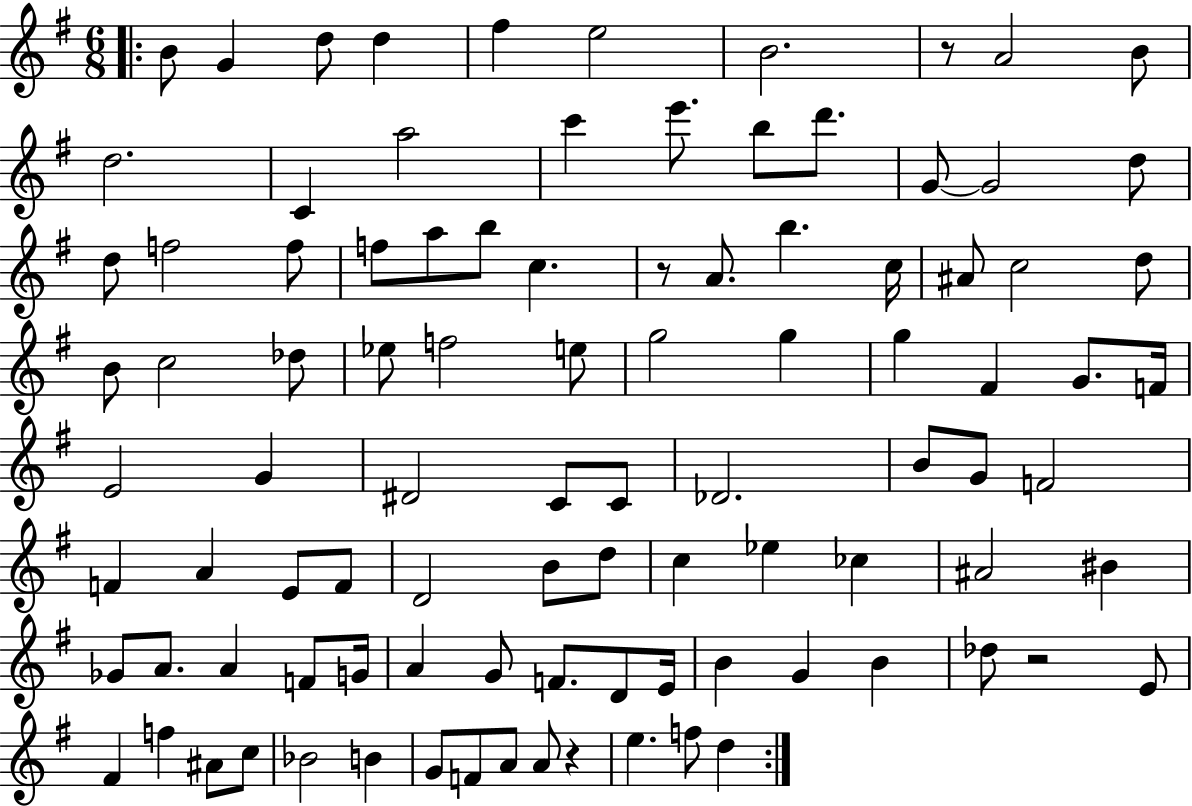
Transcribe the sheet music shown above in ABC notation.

X:1
T:
M:6/8
L:1/8
K:G
|: B G2 d d2 | f2 e4 | B6 | z A4 B |
d6 | C2 a4 | c'2 e'3/2 b d'3/2 | G- G4 d |
d =f4 =f | =f a b c3 | z A3/2 b3 c/2 | ^A c4 d |
B c4 _d | _e =f4 =e | g4 g2 | g2 F2 G3/2 =F/2 |
E4 G2 | ^D4 C C | _D6 | B G =F4 |
=F2 A2 E =F | D4 B d | c2 _e2 _c2 | ^A4 ^B2 |
_G A3/2 A2 =F =G/2 | A2 G =F3/2 D E/2 | B2 G2 B2 | _d z4 E |
F2 =f2 ^A c | _B4 =B2 | G =F A A z2 | e3 =f d2 :|